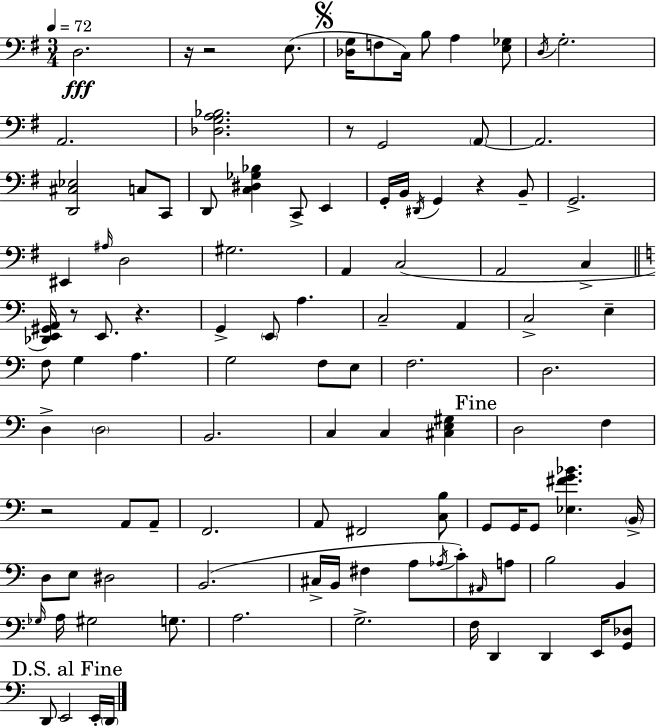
D3/h. R/s R/h E3/e. [Db3,G3]/s F3/e C3/s B3/e A3/q [E3,Gb3]/e {D3/s} G3/h. A2/h. [Db3,G3,A3,Bb3]/h. R/e G2/h A2/e A2/h. [D2,C#3,Eb3]/h C3/e C2/e D2/e [C3,D#3,Gb3,Bb3]/q C2/e E2/q G2/s B2/s {D#2/s} G2/q R/q B2/e G2/h. E#2/q {A#3/s} D3/h G#3/h. A2/q C3/h A2/h C3/q [Db2,E2,G#2,A2]/s R/e E2/e. R/q. G2/q E2/e A3/q. C3/h A2/q C3/h E3/q F3/e G3/q A3/q. G3/h F3/e E3/e F3/h. D3/h. D3/q D3/h B2/h. C3/q C3/q [C#3,E3,G#3]/q D3/h F3/q R/h A2/e A2/e F2/h. A2/e F#2/h [C3,B3]/e G2/e G2/s G2/e [Eb3,F#4,G4,Bb4]/q. B2/s D3/e E3/e D#3/h B2/h. C#3/s B2/s F#3/q A3/e {Ab3/s} C4/e {A#2/s} A3/e B3/h B2/q {Gb3/s} A3/s G#3/h G3/e. A3/h. G3/h. F3/s D2/q D2/q E2/s [G2,Db3]/e D2/e E2/h E2/s D2/s